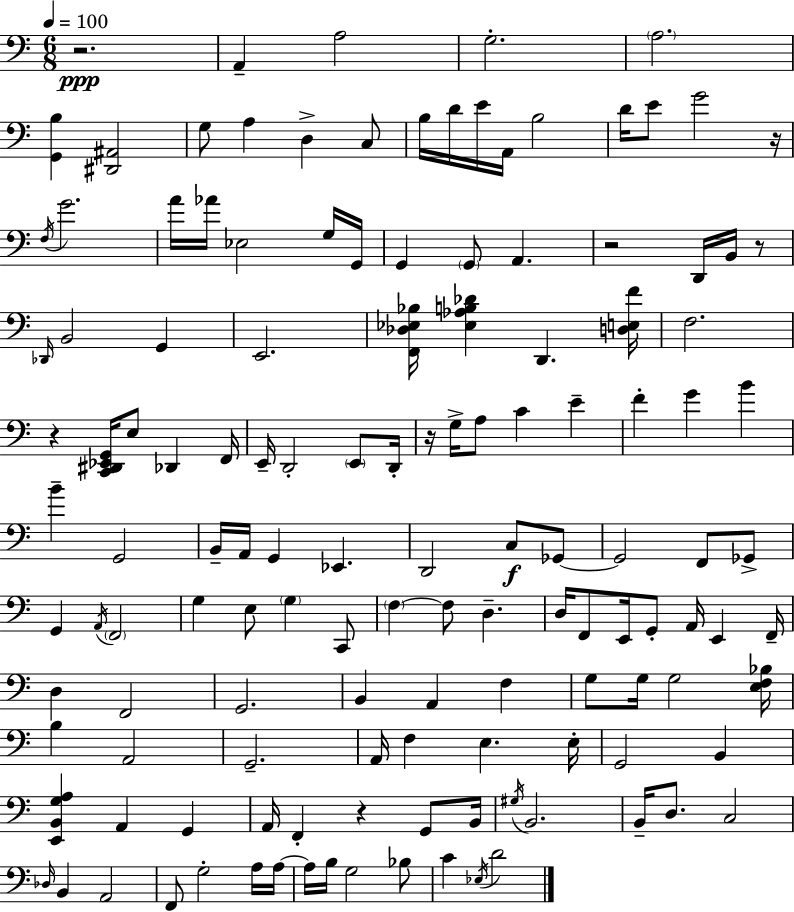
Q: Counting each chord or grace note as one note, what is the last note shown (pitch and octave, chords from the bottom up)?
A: D4